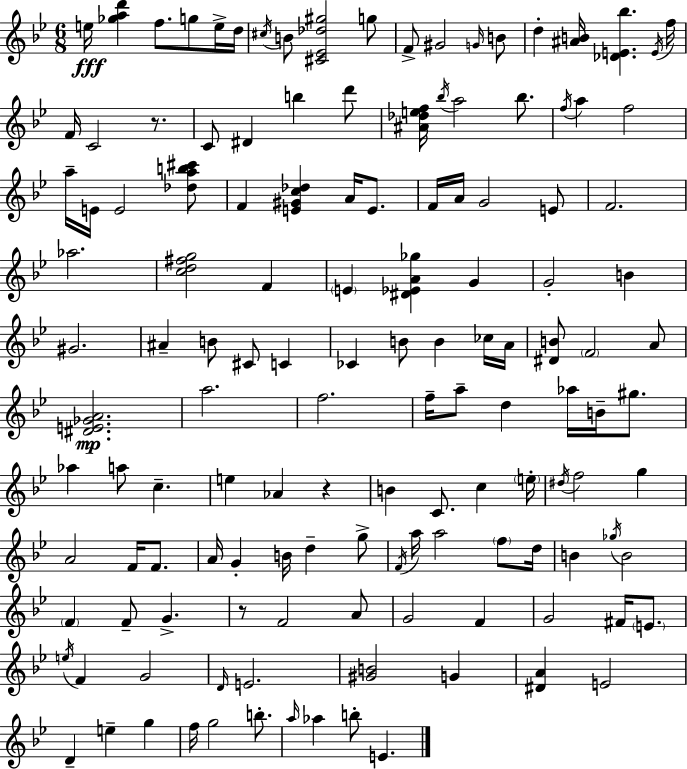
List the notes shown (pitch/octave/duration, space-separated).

E5/s [Gb5,A5,D6]/q F5/e. G5/e E5/s D5/s {C#5/s} B4/e [C#4,Eb4,Db5,G#5]/h G5/e F4/e G#4/h {G4/s} B4/e D5/q [A#4,B4]/s [Db4,E4,Bb5]/q. {E4/s} F5/s F4/s C4/h R/e. C4/e D#4/q B5/q D6/e [A#4,Db5,E5,F5]/s {Bb5/s} A5/h Bb5/e. {F5/s} A5/q F5/h A5/s E4/s E4/h [Db5,A5,B5,C#6]/e F4/q [E4,G#4,C5,Db5]/q A4/s E4/e. F4/s A4/s G4/h E4/e F4/h. Ab5/h. [C5,D5,F#5,G5]/h F4/q E4/q [D#4,Eb4,A4,Gb5]/q G4/q G4/h B4/q G#4/h. A#4/q B4/e C#4/e C4/q Cb4/q B4/e B4/q Cb5/s A4/s [D#4,B4]/e F4/h A4/e [D#4,E4,Gb4,A4]/h. A5/h. F5/h. F5/s A5/e D5/q Ab5/s B4/s G#5/e. Ab5/q A5/e C5/q. E5/q Ab4/q R/q B4/q C4/e. C5/q E5/s {D#5/s} F5/h G5/q A4/h F4/s F4/e. A4/s G4/q B4/s D5/q G5/e {F4/s} A5/s A5/h F5/e D5/s B4/q {Gb5/s} B4/h F4/q F4/e G4/q. R/e F4/h A4/e G4/h F4/q G4/h F#4/s E4/e. {E5/s} F4/q G4/h {D4/s} E4/h. [G#4,B4]/h G4/q [D#4,A4]/q E4/h D4/q E5/q G5/q F5/s G5/h B5/e. {A5/s} Ab5/q B5/e E4/q.